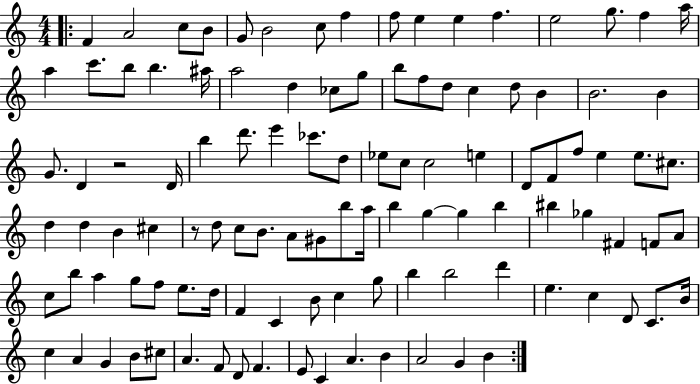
F4/q A4/h C5/e B4/e G4/e B4/h C5/e F5/q F5/e E5/q E5/q F5/q. E5/h G5/e. F5/q A5/s A5/q C6/e. B5/e B5/q. A#5/s A5/h D5/q Cb5/e G5/e B5/e F5/e D5/e C5/q D5/e B4/q B4/h. B4/q G4/e. D4/q R/h D4/s B5/q D6/e. E6/q Cb6/e. D5/e Eb5/e C5/e C5/h E5/q D4/e F4/e F5/e E5/q E5/e. C#5/e. D5/q D5/q B4/q C#5/q R/e D5/e C5/e B4/e. A4/e G#4/e B5/e A5/s B5/q G5/q G5/q B5/q B#5/q Gb5/q F#4/q F4/e A4/e C5/e B5/e A5/q G5/e F5/e E5/e. D5/s F4/q C4/q B4/e C5/q G5/e B5/q B5/h D6/q E5/q. C5/q D4/e C4/e. B4/s C5/q A4/q G4/q B4/e C#5/e A4/q. F4/e D4/e F4/q. E4/e C4/q A4/q. B4/q A4/h G4/q B4/q